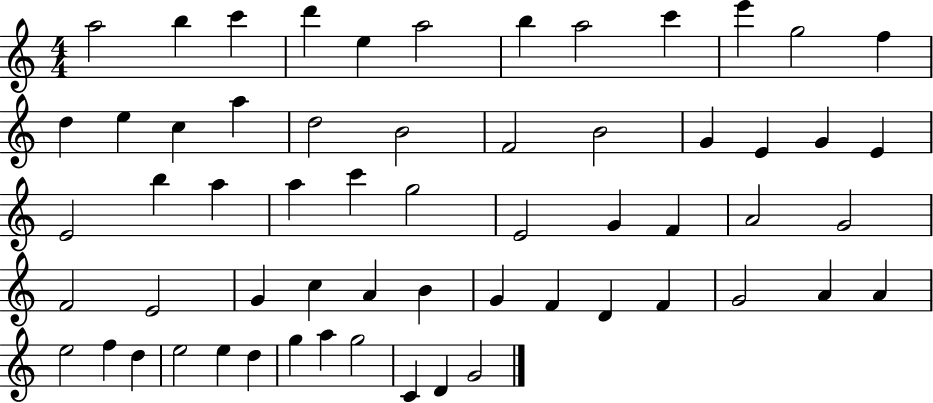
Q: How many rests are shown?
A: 0